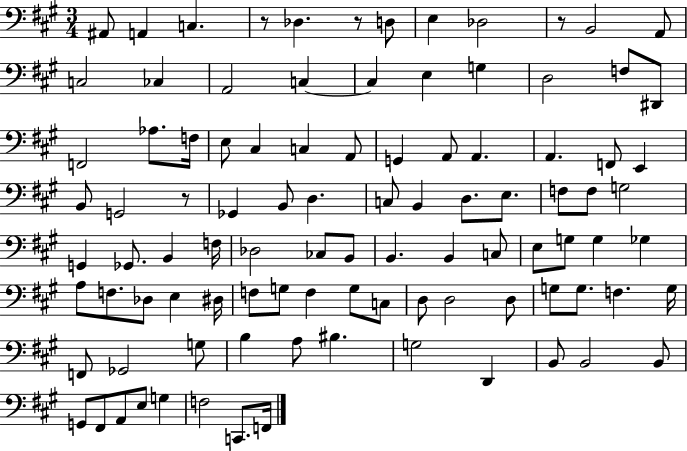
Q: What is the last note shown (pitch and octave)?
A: F2